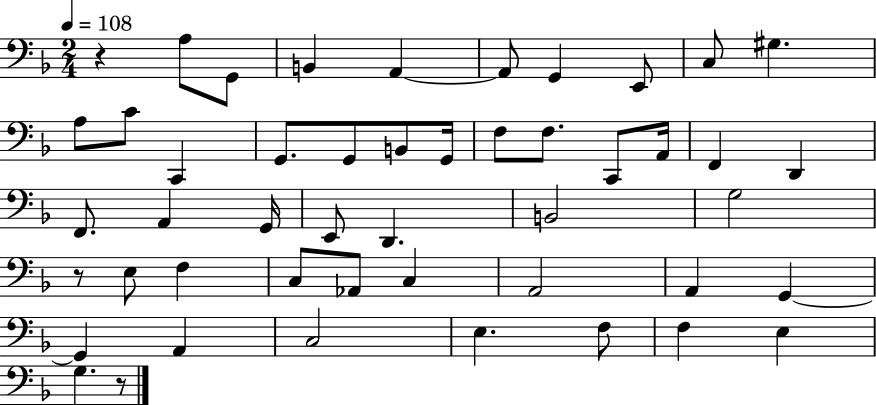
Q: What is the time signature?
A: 2/4